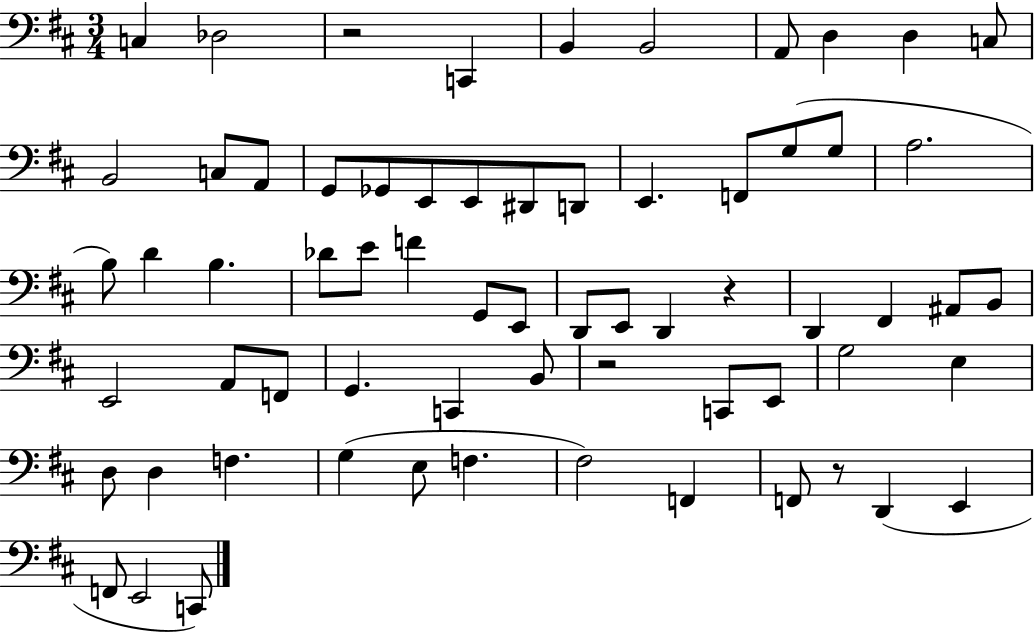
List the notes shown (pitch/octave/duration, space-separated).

C3/q Db3/h R/h C2/q B2/q B2/h A2/e D3/q D3/q C3/e B2/h C3/e A2/e G2/e Gb2/e E2/e E2/e D#2/e D2/e E2/q. F2/e G3/e G3/e A3/h. B3/e D4/q B3/q. Db4/e E4/e F4/q G2/e E2/e D2/e E2/e D2/q R/q D2/q F#2/q A#2/e B2/e E2/h A2/e F2/e G2/q. C2/q B2/e R/h C2/e E2/e G3/h E3/q D3/e D3/q F3/q. G3/q E3/e F3/q. F#3/h F2/q F2/e R/e D2/q E2/q F2/e E2/h C2/e